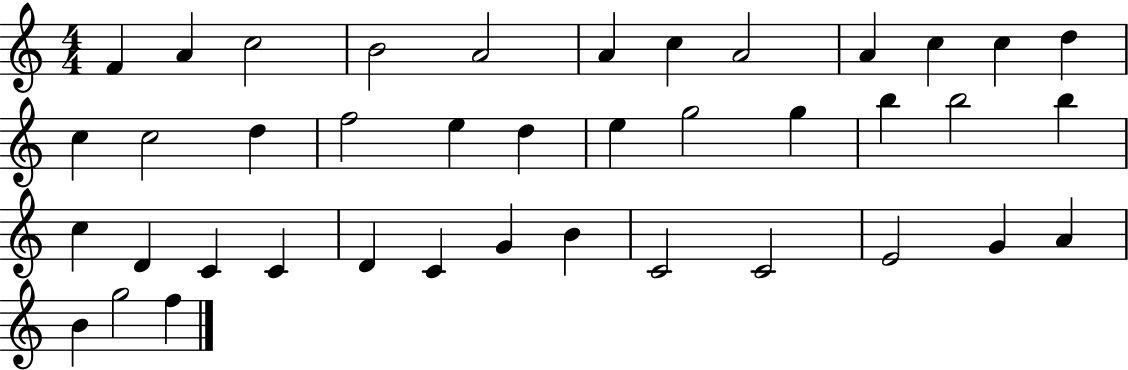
F4/q A4/q C5/h B4/h A4/h A4/q C5/q A4/h A4/q C5/q C5/q D5/q C5/q C5/h D5/q F5/h E5/q D5/q E5/q G5/h G5/q B5/q B5/h B5/q C5/q D4/q C4/q C4/q D4/q C4/q G4/q B4/q C4/h C4/h E4/h G4/q A4/q B4/q G5/h F5/q